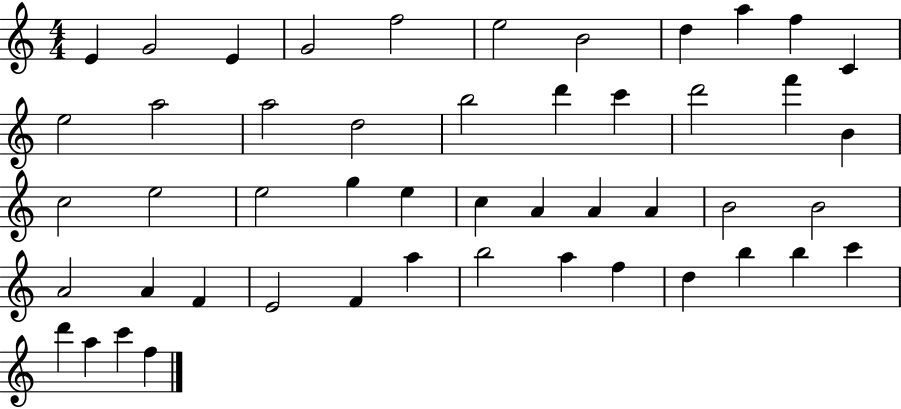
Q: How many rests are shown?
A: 0